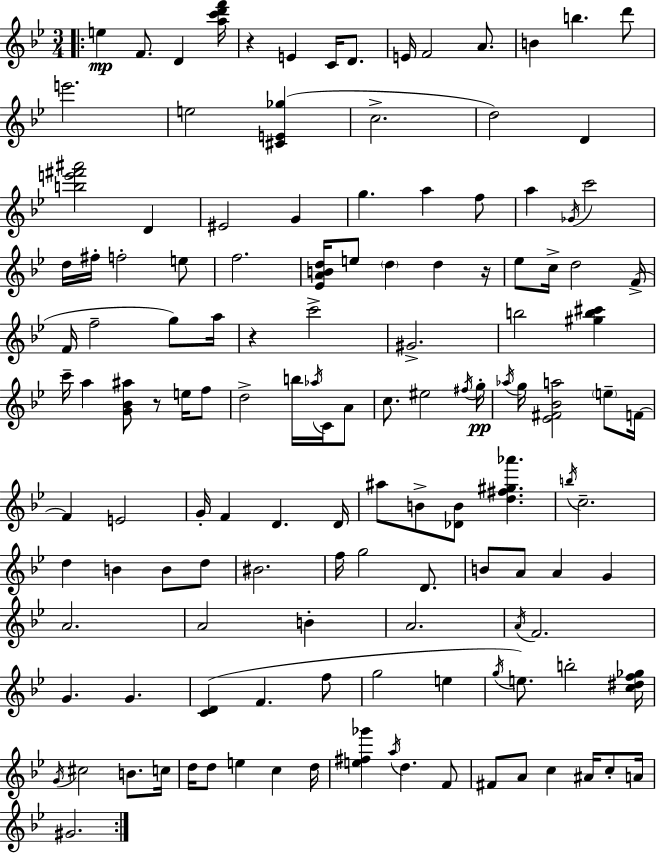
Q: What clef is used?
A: treble